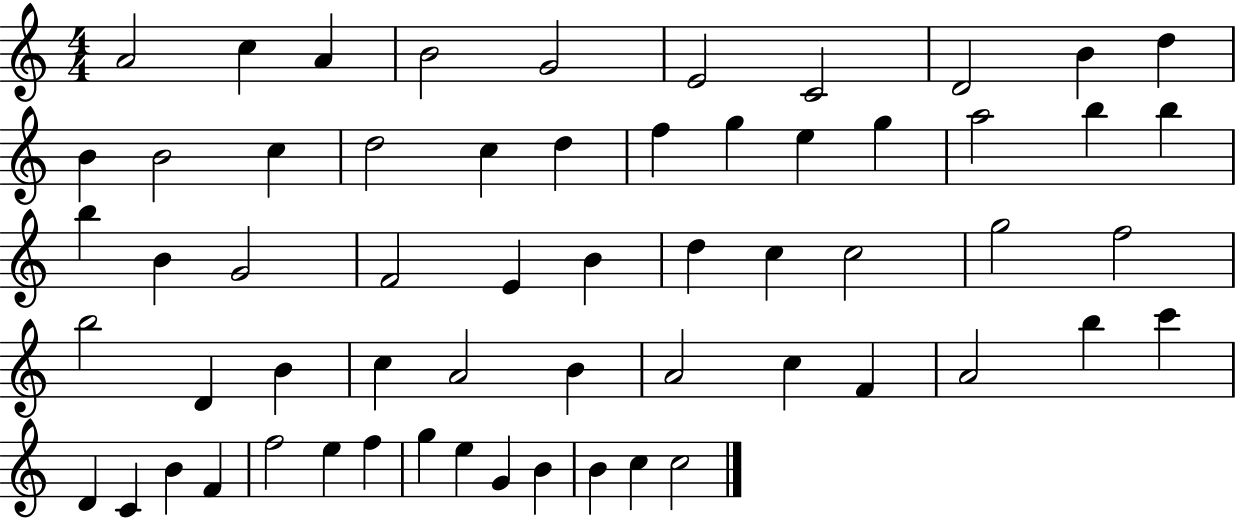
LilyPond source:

{
  \clef treble
  \numericTimeSignature
  \time 4/4
  \key c \major
  a'2 c''4 a'4 | b'2 g'2 | e'2 c'2 | d'2 b'4 d''4 | \break b'4 b'2 c''4 | d''2 c''4 d''4 | f''4 g''4 e''4 g''4 | a''2 b''4 b''4 | \break b''4 b'4 g'2 | f'2 e'4 b'4 | d''4 c''4 c''2 | g''2 f''2 | \break b''2 d'4 b'4 | c''4 a'2 b'4 | a'2 c''4 f'4 | a'2 b''4 c'''4 | \break d'4 c'4 b'4 f'4 | f''2 e''4 f''4 | g''4 e''4 g'4 b'4 | b'4 c''4 c''2 | \break \bar "|."
}